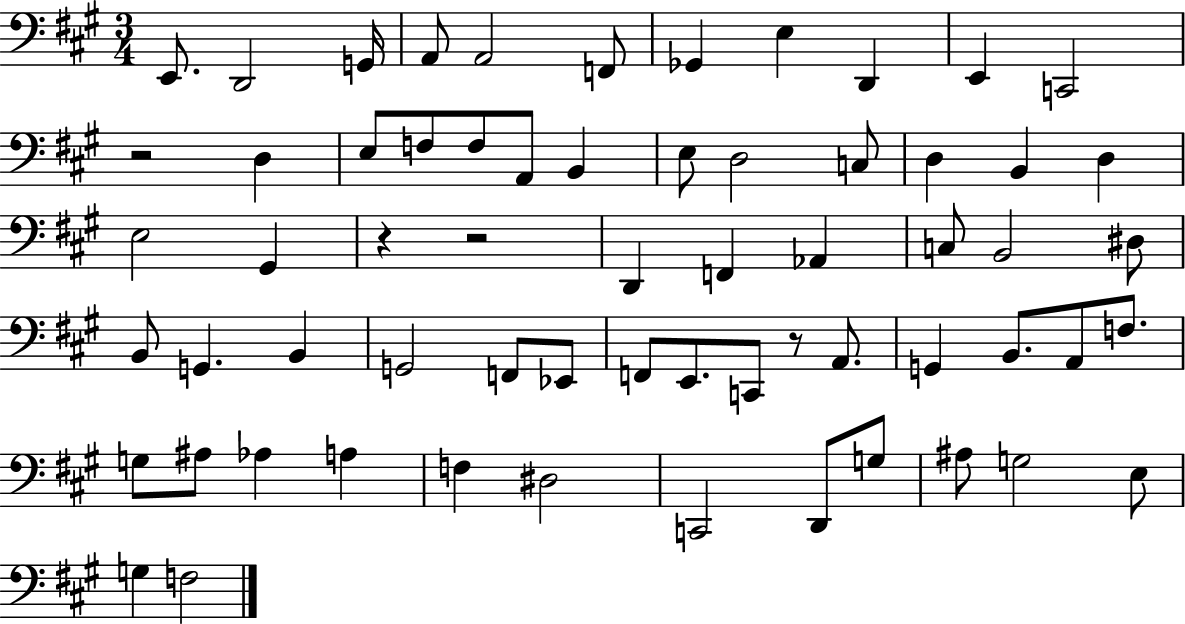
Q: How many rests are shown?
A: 4